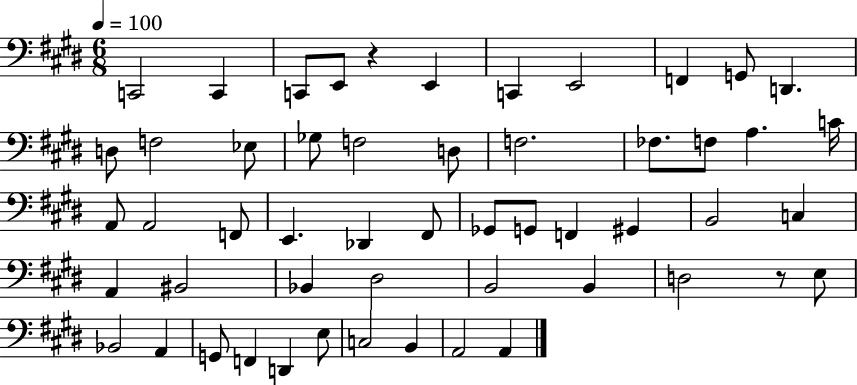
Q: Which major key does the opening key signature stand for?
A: E major